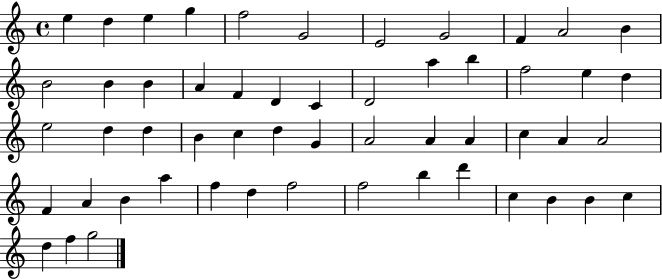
E5/q D5/q E5/q G5/q F5/h G4/h E4/h G4/h F4/q A4/h B4/q B4/h B4/q B4/q A4/q F4/q D4/q C4/q D4/h A5/q B5/q F5/h E5/q D5/q E5/h D5/q D5/q B4/q C5/q D5/q G4/q A4/h A4/q A4/q C5/q A4/q A4/h F4/q A4/q B4/q A5/q F5/q D5/q F5/h F5/h B5/q D6/q C5/q B4/q B4/q C5/q D5/q F5/q G5/h